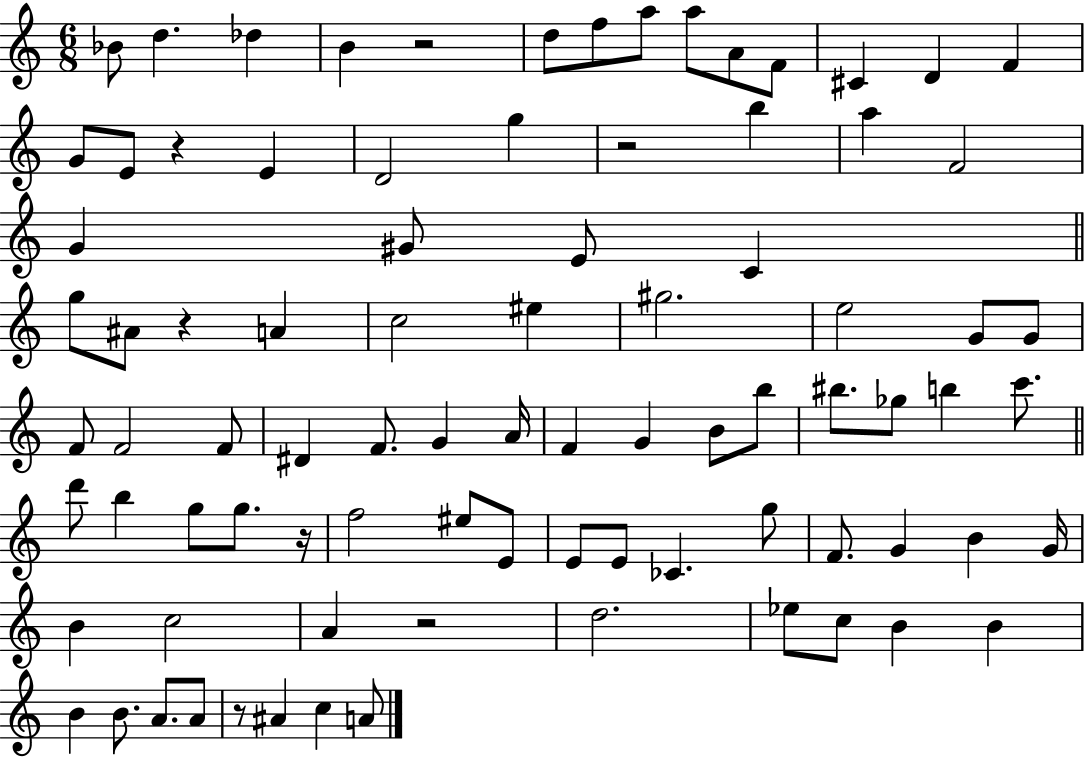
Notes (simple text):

Bb4/e D5/q. Db5/q B4/q R/h D5/e F5/e A5/e A5/e A4/e F4/e C#4/q D4/q F4/q G4/e E4/e R/q E4/q D4/h G5/q R/h B5/q A5/q F4/h G4/q G#4/e E4/e C4/q G5/e A#4/e R/q A4/q C5/h E#5/q G#5/h. E5/h G4/e G4/e F4/e F4/h F4/e D#4/q F4/e. G4/q A4/s F4/q G4/q B4/e B5/e B#5/e. Gb5/e B5/q C6/e. D6/e B5/q G5/e G5/e. R/s F5/h E#5/e E4/e E4/e E4/e Cb4/q. G5/e F4/e. G4/q B4/q G4/s B4/q C5/h A4/q R/h D5/h. Eb5/e C5/e B4/q B4/q B4/q B4/e. A4/e. A4/e R/e A#4/q C5/q A4/e